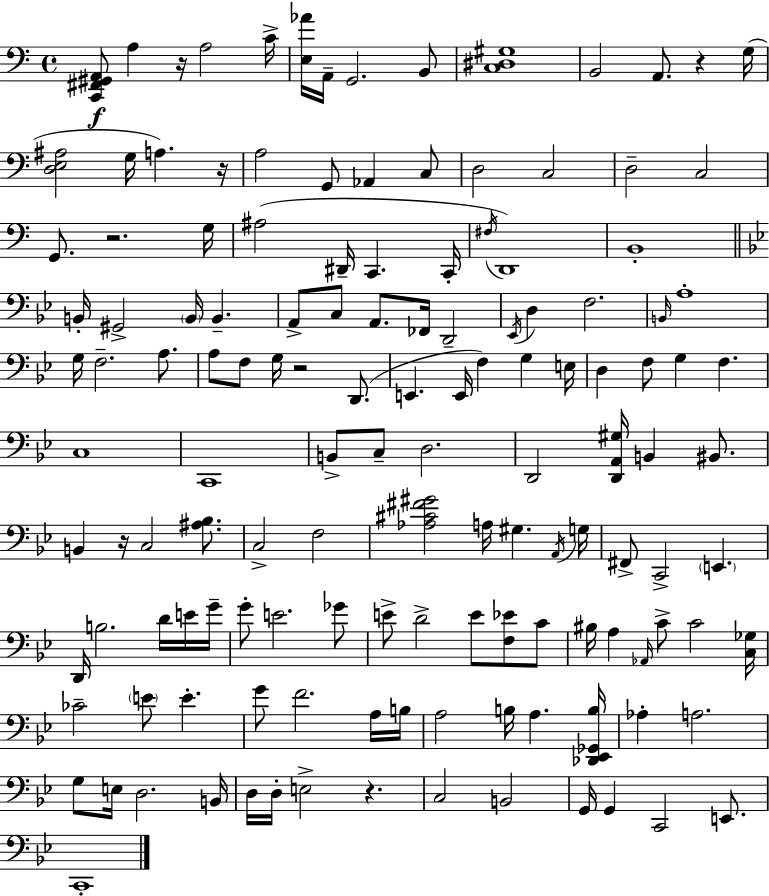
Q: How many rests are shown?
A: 7